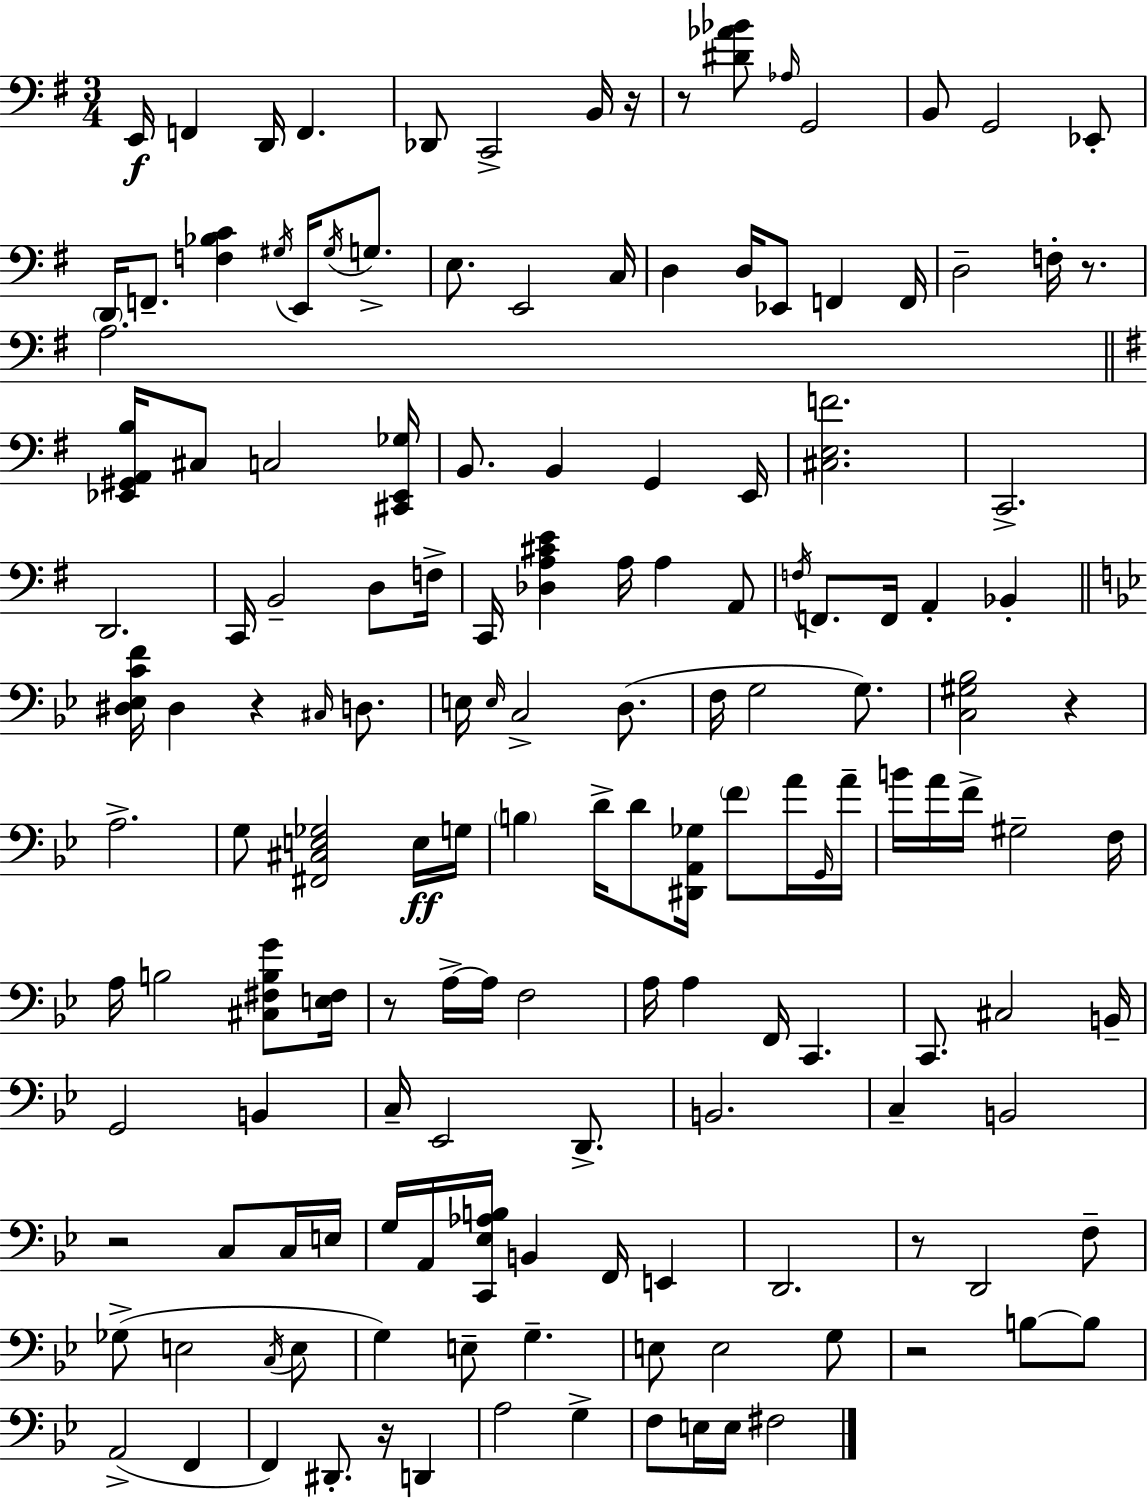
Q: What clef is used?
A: bass